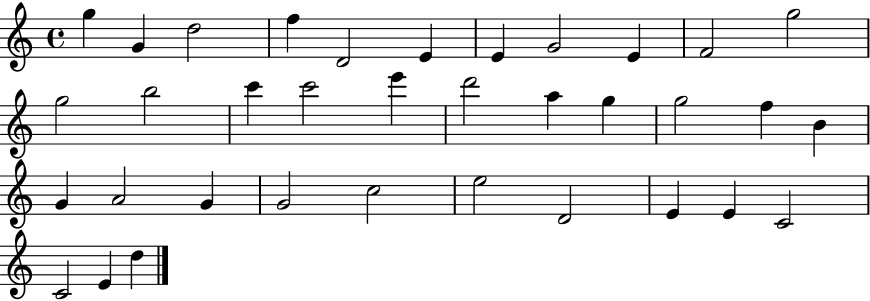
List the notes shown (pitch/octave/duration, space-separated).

G5/q G4/q D5/h F5/q D4/h E4/q E4/q G4/h E4/q F4/h G5/h G5/h B5/h C6/q C6/h E6/q D6/h A5/q G5/q G5/h F5/q B4/q G4/q A4/h G4/q G4/h C5/h E5/h D4/h E4/q E4/q C4/h C4/h E4/q D5/q